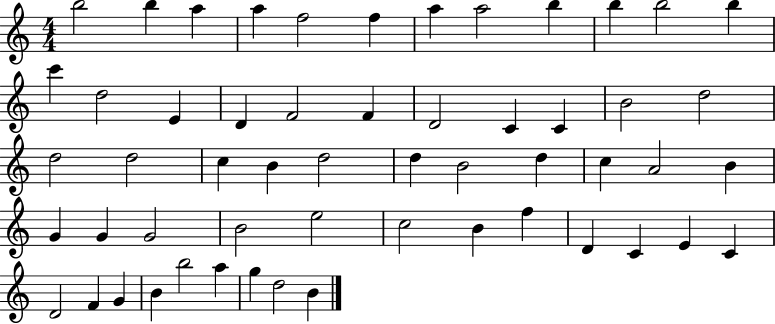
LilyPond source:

{
  \clef treble
  \numericTimeSignature
  \time 4/4
  \key c \major
  b''2 b''4 a''4 | a''4 f''2 f''4 | a''4 a''2 b''4 | b''4 b''2 b''4 | \break c'''4 d''2 e'4 | d'4 f'2 f'4 | d'2 c'4 c'4 | b'2 d''2 | \break d''2 d''2 | c''4 b'4 d''2 | d''4 b'2 d''4 | c''4 a'2 b'4 | \break g'4 g'4 g'2 | b'2 e''2 | c''2 b'4 f''4 | d'4 c'4 e'4 c'4 | \break d'2 f'4 g'4 | b'4 b''2 a''4 | g''4 d''2 b'4 | \bar "|."
}